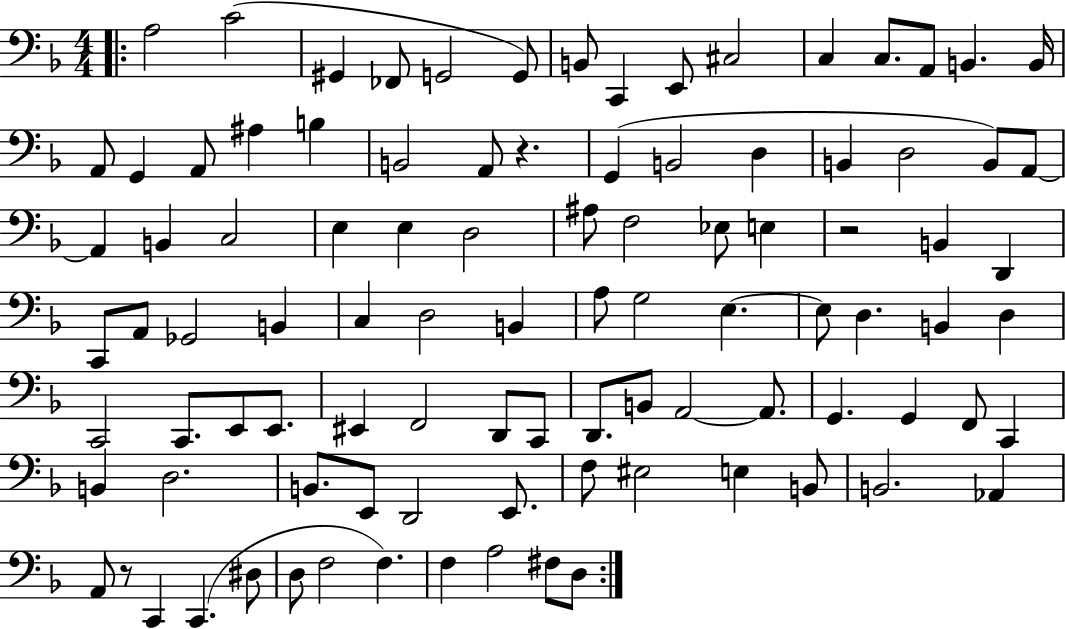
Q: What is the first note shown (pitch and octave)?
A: A3